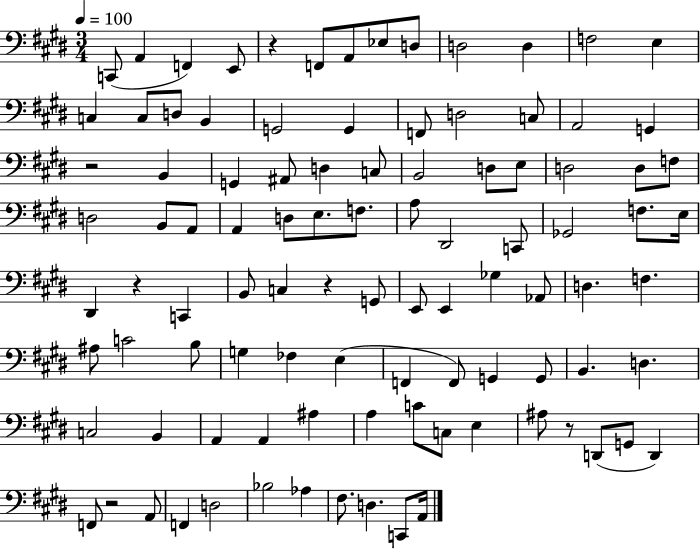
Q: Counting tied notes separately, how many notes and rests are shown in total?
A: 99